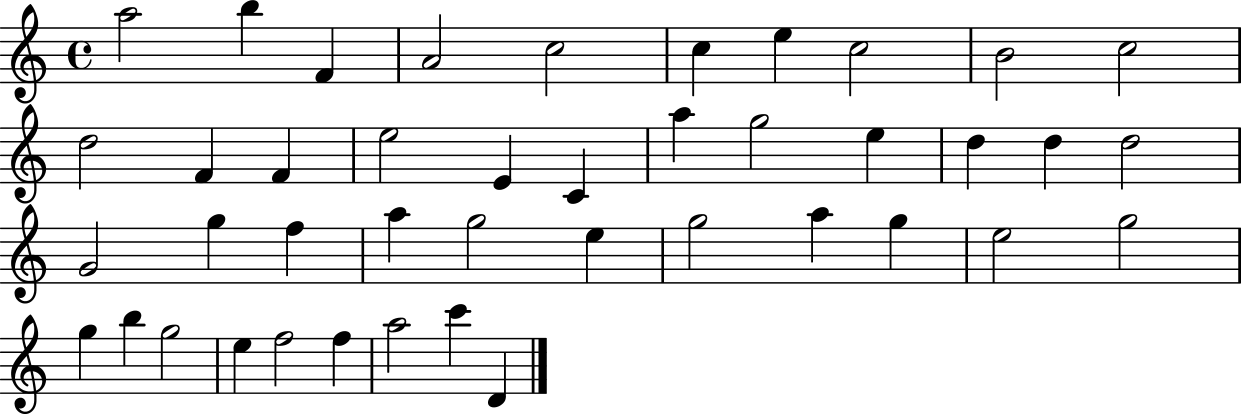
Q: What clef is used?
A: treble